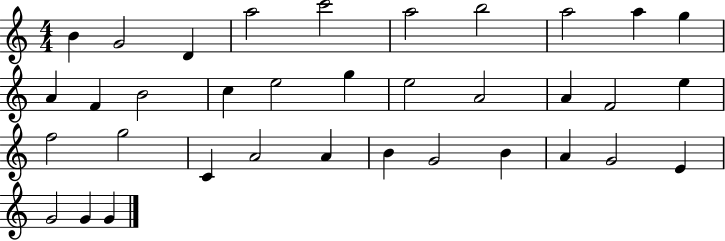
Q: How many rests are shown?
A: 0